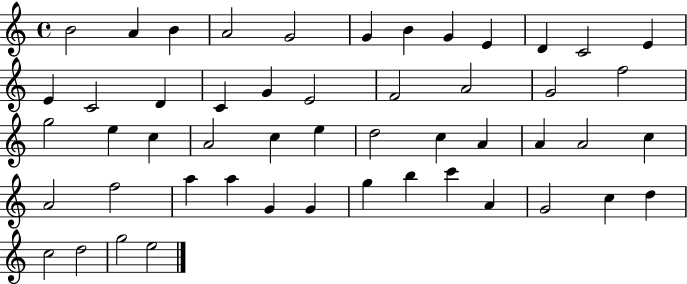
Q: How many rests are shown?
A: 0